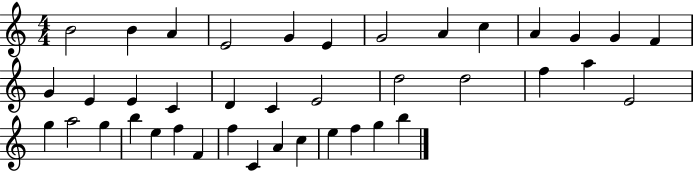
X:1
T:
M:4/4
L:1/8
K:C
B4 B2 A2 | E4 G2 E2 | G4 A2 c2 | A2 G2 G2 F2 |
G2 E2 E2 C2 | D2 C2 E4 | d4 d4 | f2 a2 E4 |
g2 a4 g2 | b2 e2 f2 F2 | f2 C2 A2 c2 | e2 f2 g2 b2 |]